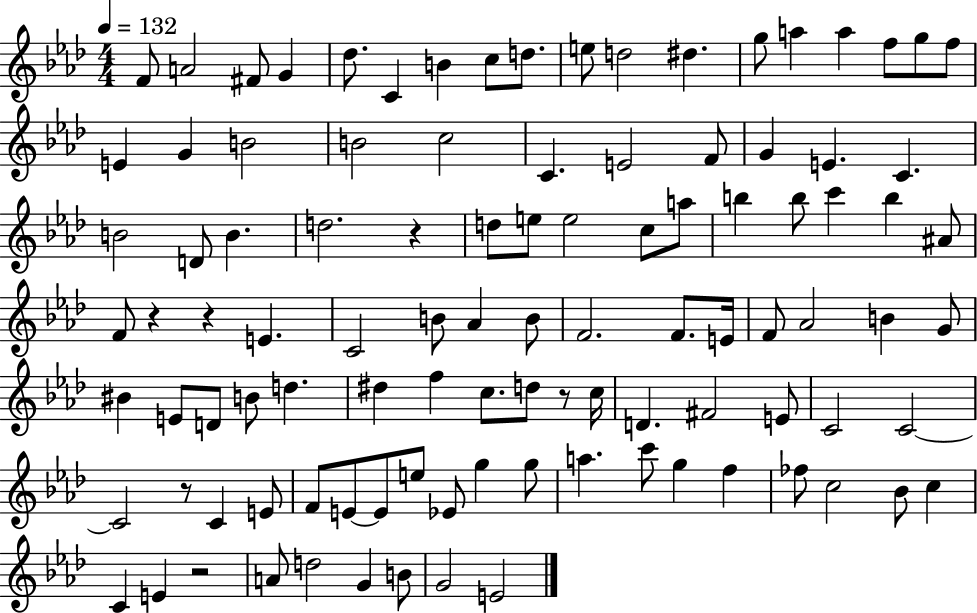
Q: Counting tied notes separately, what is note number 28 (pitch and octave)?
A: E4